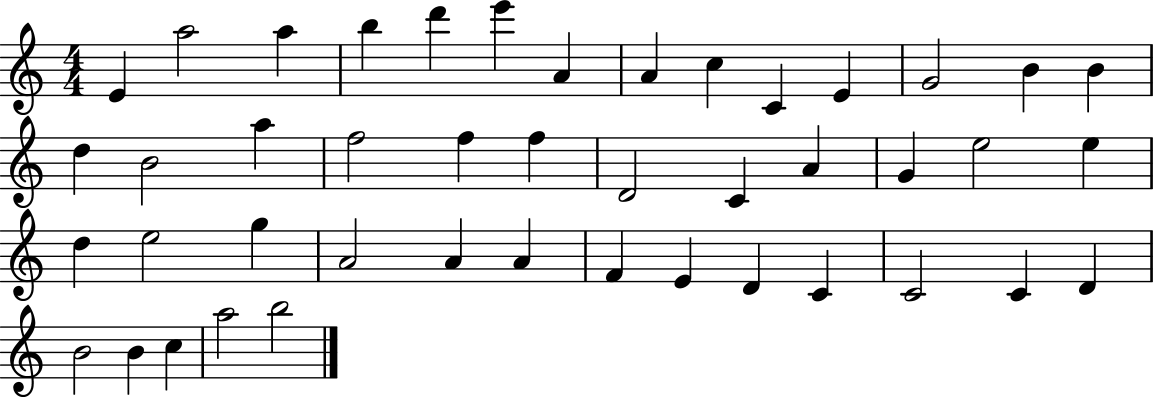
X:1
T:
M:4/4
L:1/8
K:C
E2 a4 a2 | b2 d'2 e'2 A2 | A2 c2 C2 E2 | G4 B2 B2 |
d2 B4 a2 | f4 f2 f2 | D4 C2 A2 | G2 e4 e2 |
d2 e4 g2 | A4 A2 A2 | F2 E2 D2 C2 | C4 C2 D2 |
B4 B2 c2 | a4 b4 |]